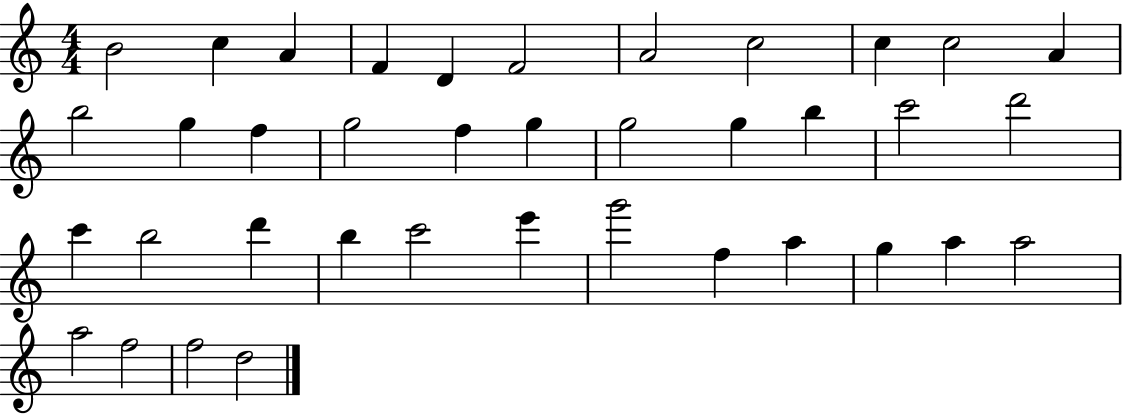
B4/h C5/q A4/q F4/q D4/q F4/h A4/h C5/h C5/q C5/h A4/q B5/h G5/q F5/q G5/h F5/q G5/q G5/h G5/q B5/q C6/h D6/h C6/q B5/h D6/q B5/q C6/h E6/q G6/h F5/q A5/q G5/q A5/q A5/h A5/h F5/h F5/h D5/h